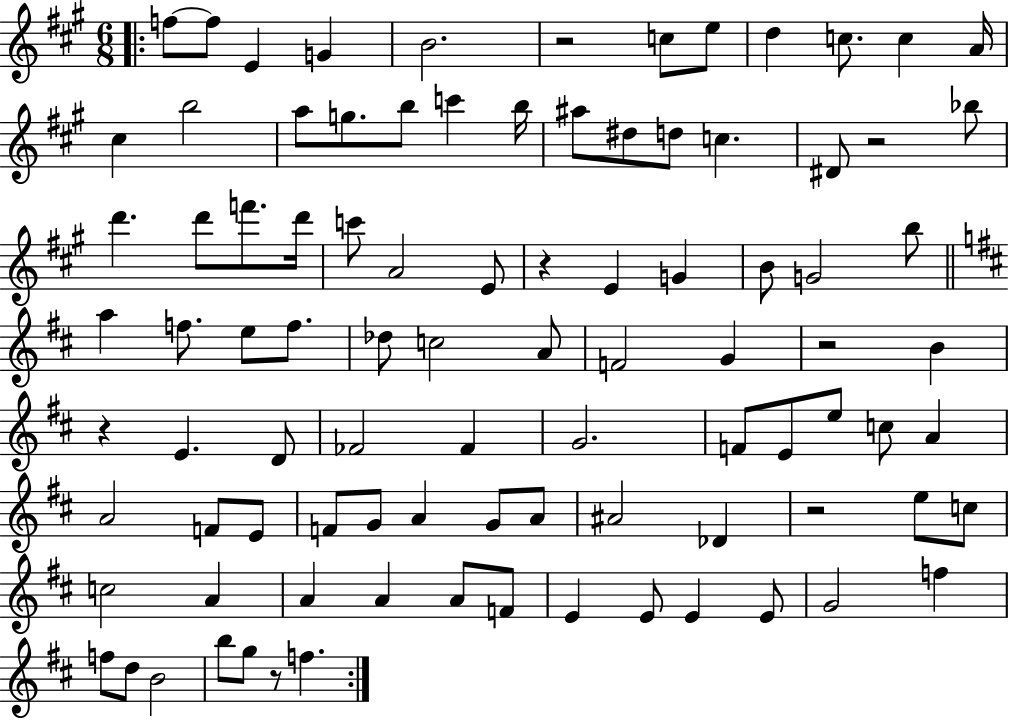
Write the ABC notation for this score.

X:1
T:
M:6/8
L:1/8
K:A
|: =f- =f E2 =G2 | B6 | z4 =c e | d2 =c3/2 =c2 A/2 |
c2 b4 | a =g3/2 b =c'2 b/2 | ^a ^d =d =c3 | ^D z4 _b |
d'3 d' =f'3/2 d'/2 | =c' A4 E | z2 E2 =G2 | B =G4 b ||
K:D
a2 =f3/2 e =f3/2 | _d =c4 A | =F4 G2 | z4 B2 |
z2 E3 D | _F4 _F2 | G6 | =F E e =c A2 |
A4 =F E | =F G A2 G A | ^A4 _D2 | z4 e =c |
=c4 A2 | A2 A2 A =F | E2 E E2 E | G4 =f2 |
=f d B4 | b g z =f3 :|